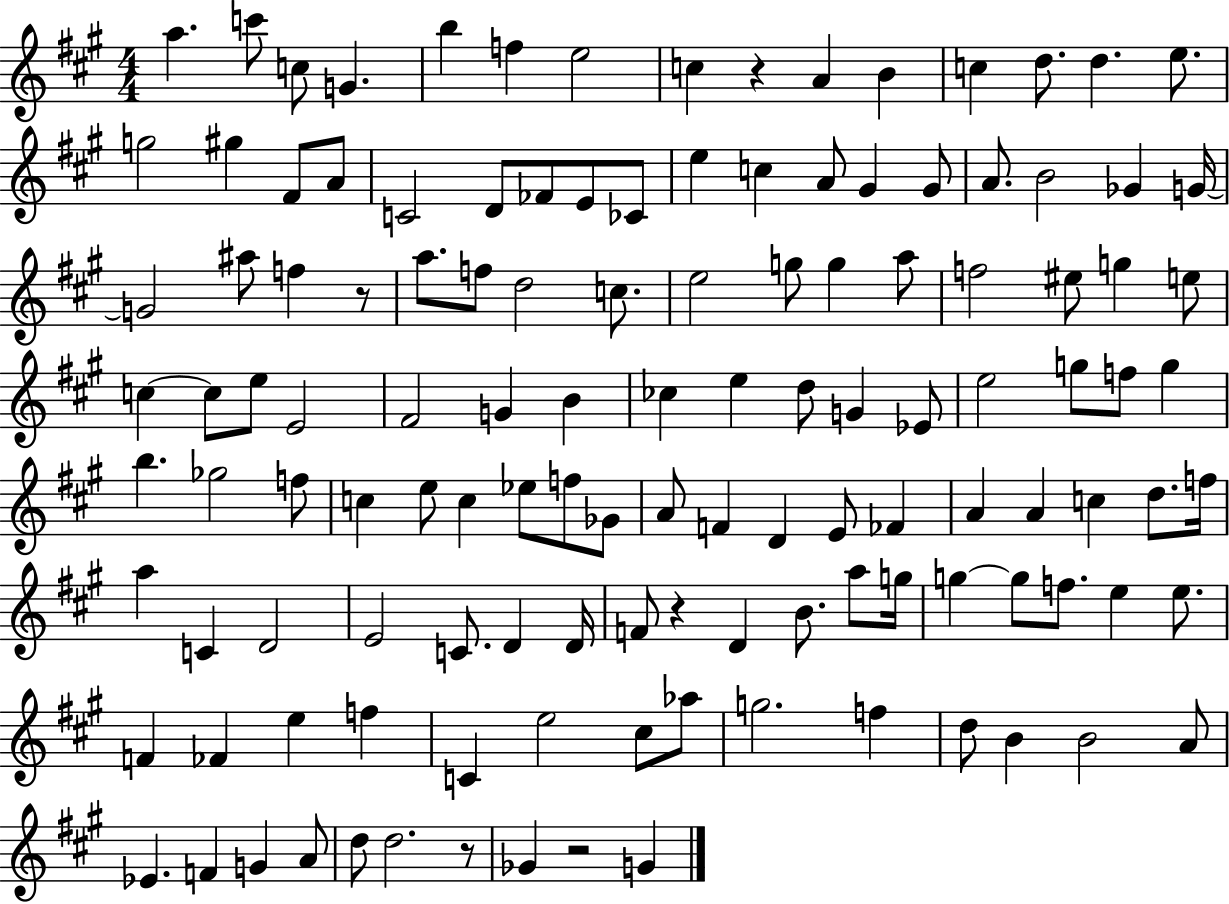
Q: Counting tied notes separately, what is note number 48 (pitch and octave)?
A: C5